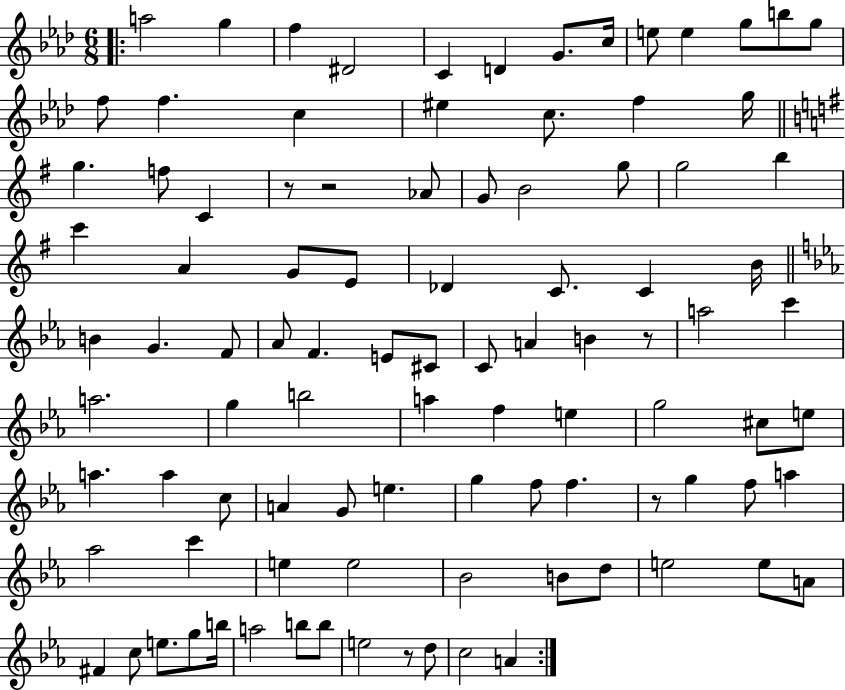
A5/h G5/q F5/q D#4/h C4/q D4/q G4/e. C5/s E5/e E5/q G5/e B5/e G5/e F5/e F5/q. C5/q E#5/q C5/e. F5/q G5/s G5/q. F5/e C4/q R/e R/h Ab4/e G4/e B4/h G5/e G5/h B5/q C6/q A4/q G4/e E4/e Db4/q C4/e. C4/q B4/s B4/q G4/q. F4/e Ab4/e F4/q. E4/e C#4/e C4/e A4/q B4/q R/e A5/h C6/q A5/h. G5/q B5/h A5/q F5/q E5/q G5/h C#5/e E5/e A5/q. A5/q C5/e A4/q G4/e E5/q. G5/q F5/e F5/q. R/e G5/q F5/e A5/q Ab5/h C6/q E5/q E5/h Bb4/h B4/e D5/e E5/h E5/e A4/e F#4/q C5/e E5/e. G5/e B5/s A5/h B5/e B5/e E5/h R/e D5/e C5/h A4/q